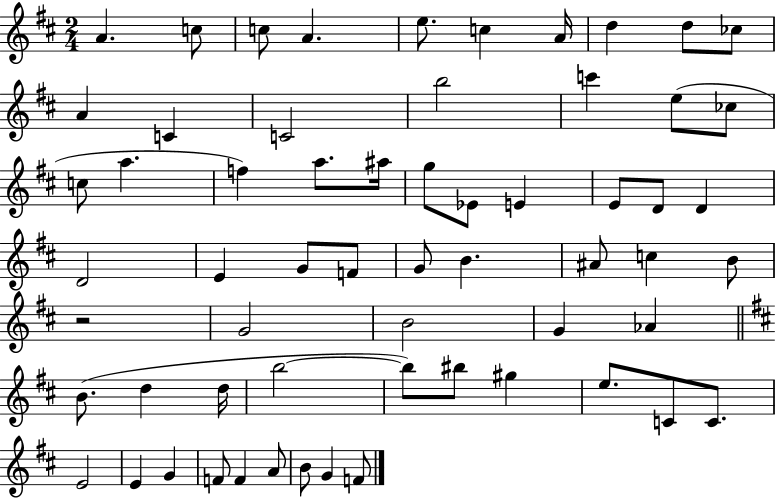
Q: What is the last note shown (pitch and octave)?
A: F4